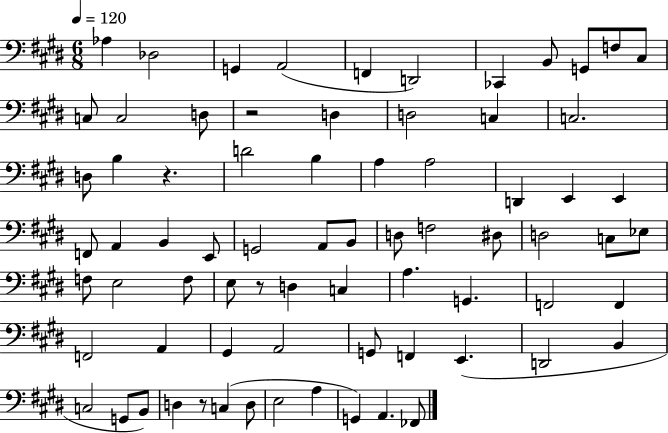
Ab3/q Db3/h G2/q A2/h F2/q D2/h Cb2/q B2/e G2/e F3/e C#3/e C3/e C3/h D3/e R/h D3/q D3/h C3/q C3/h. D3/e B3/q R/q. D4/h B3/q A3/q A3/h D2/q E2/q E2/q F2/e A2/q B2/q E2/e G2/h A2/e B2/e D3/e F3/h D#3/e D3/h C3/e Eb3/e F3/e E3/h F3/e E3/e R/e D3/q C3/q A3/q. G2/q. F2/h F2/q F2/h A2/q G#2/q A2/h G2/e F2/q E2/q. D2/h B2/q C3/h G2/e B2/e D3/q R/e C3/q D3/e E3/h A3/q G2/q A2/q. Fb2/e